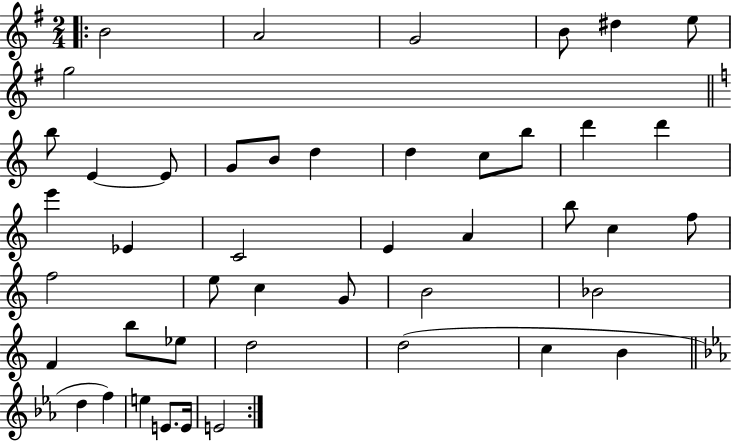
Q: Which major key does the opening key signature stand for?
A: G major